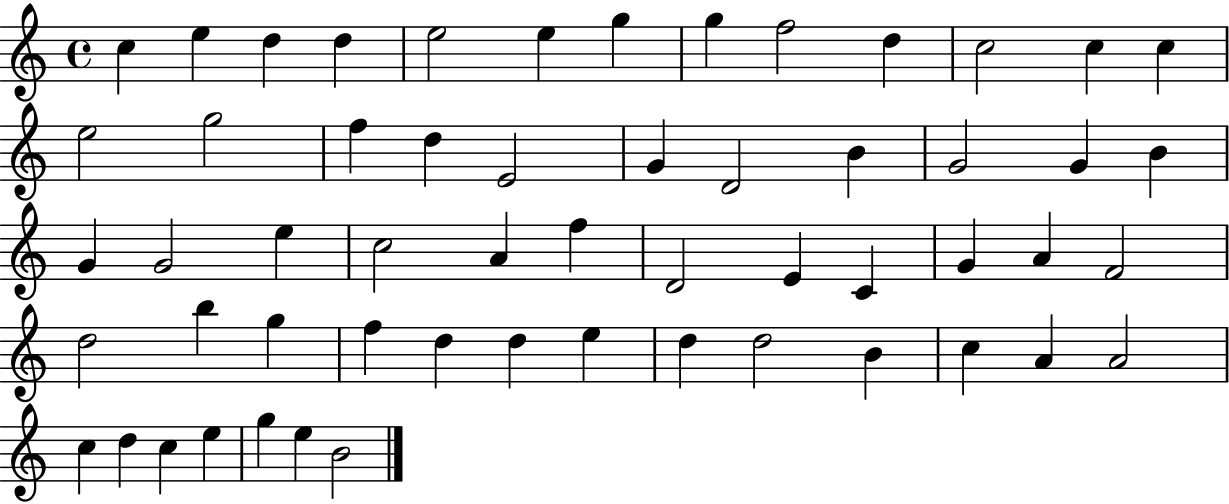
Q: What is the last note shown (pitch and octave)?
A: B4